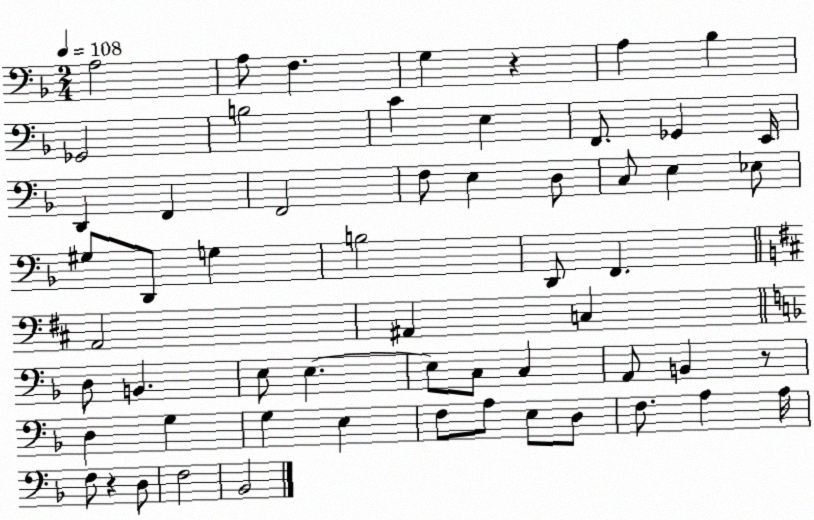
X:1
T:
M:2/4
L:1/8
Q:1/4=108
K:F clef=bass
A,4 | A, F,3 | G,2 z2 | A,2 B,2 |
_G,,4 | =B,4 | C2 E,2 | F,,3/2 _G,,2 E,,/2 |
D,,2 F,,2 | F,,4 | F, E,2 D, | C, E,2 _E, |
^G, D,, =G,2 | =B,4 | D,, F,,3 ||
K:Bm clef=bass
A,,4 | ^A,,2 =C,2 ||
K:F clef=bass
D, =B,,3 | E, E,3- | E, C, C,2 | A,, =B,,2 z |
D,2 G,2 | G,2 E,2 | F, A, E, D, | F,3/2 A,2 A,/2 |
F, z2 D, | F,4 | B,,4 |]